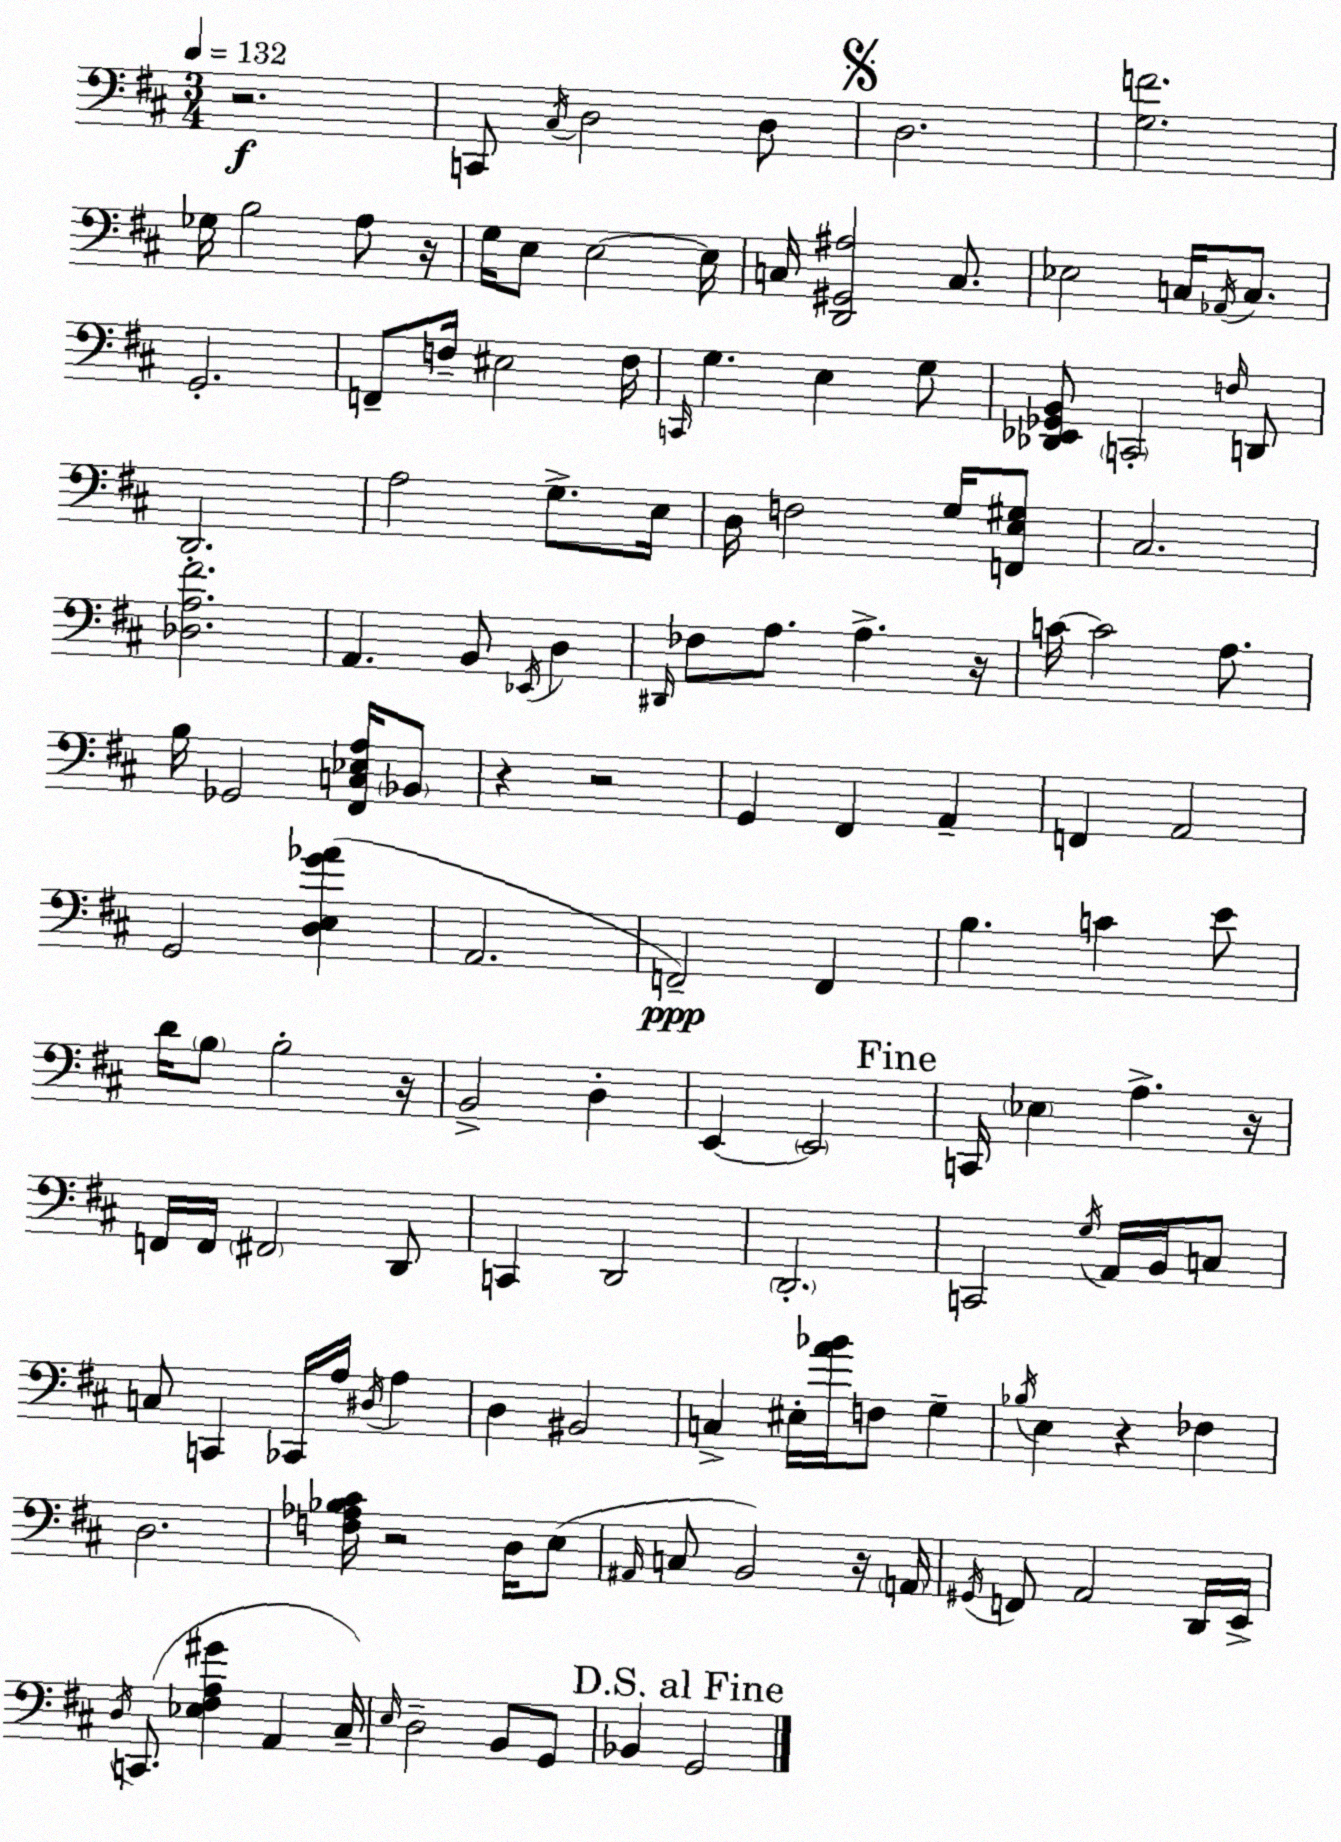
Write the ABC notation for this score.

X:1
T:
M:3/4
L:1/8
Q:1/4=132
K:D clef=bass
!f!z6 | =C,, {/^C,/2} D,4 D, !segno!| D,6 | [G,=F]6 |
_G,/2 B,4 A, z/2 | G,/2 E, E,4- E,/2 | =C,/2 [D,,^G,,^A,]4 =C,3/2 | _E,4 =C,/2 {/_A,,/2} =C,3/2 |
.G,,6 | !tenuto!=F,, !tenuto!=F,/2 ^E,4 =F,/2 | {=C,,/2} G,3 E,2 G, | [_D,,_E,,_G,,B,,] .=C,,4 {=F,/2} =D,, |
.D,,6 | A,4 !accent!G,3/2 E,/2 | D,/2 =F,4 G,/2 [=F,,E,^G,] | C,6 |
[_D,A,F]6 | A,,3 B,, {/_E,,/2} D,2 | {^D,,/2} _F, A,3/2 !accent!A,3 z/2 | =C/2- =C4 A,3/2 |
B,/2 _G,,4 [F,,=C,_E,A,]/2 _B,, | z2 z4 | G,,2 F,,2 !tenuto!A,,2 | =F,,2 A,,4 |
G,,4 ([D,E,G_A]2 | A,,6 | !ppp!!tenuto!=F,,4) =F,,2 | B,3 =C2 E |
D/2 B, .B,4 z/2 | !accent!B,,4 .D,2 | E,,2- E,,4 "^Fine"| =C,,/2 _E,2 !accent!A,3 z/2 |
=F,,/2 =F,,/2 ^F,,4 D,, | =C,,2 D,,4 | .D,,6 | =C,,4 {/G,/2} A,,/2 B,,/2 =C, |
=C, =C,,2 _C,,/2 A,/2 {/^D,/2} A,2 | D,2 ^B,,4 | !accent!=C,2 .^E,/2 [A_B]/2 =F, !tenuto!G,2 | {/_B,/2} E,2 z2 _F,2 |
D,6 | [=F,_A,_B,C]/2 z4 D,/2 (E, | {^A,,/2} =C, B,,4) z/2 =A,,/2 | {/^G,,/2} =F,, A,,4 D,,/2 !accent!E,,/2 |
{/D,/2} (=C,,3/2 [_E,F,A,^G]2 A,,2 !tenuto!^C,/2) | {E,/2} !tenuto!D,4 B,, G,, | _B,,2 G,,4 "^D.S. al Fine"|]